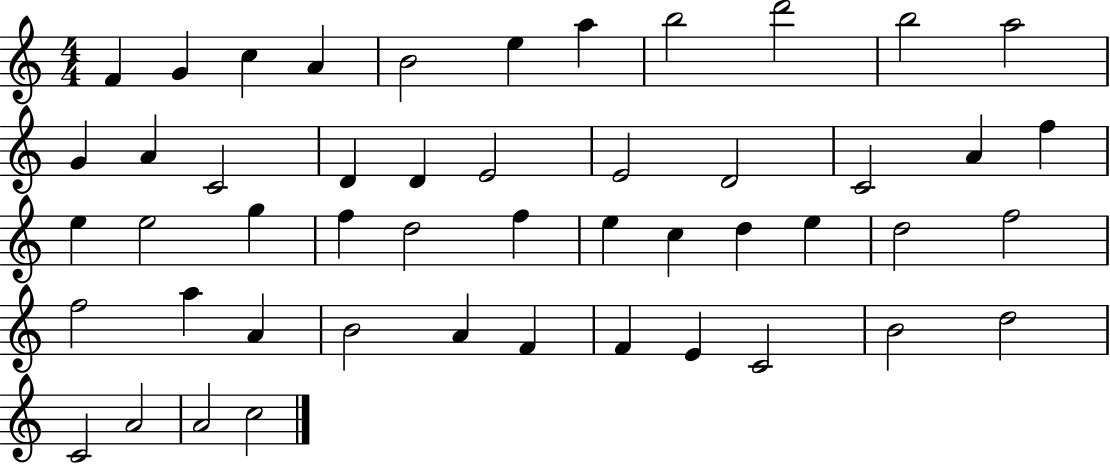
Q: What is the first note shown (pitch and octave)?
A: F4